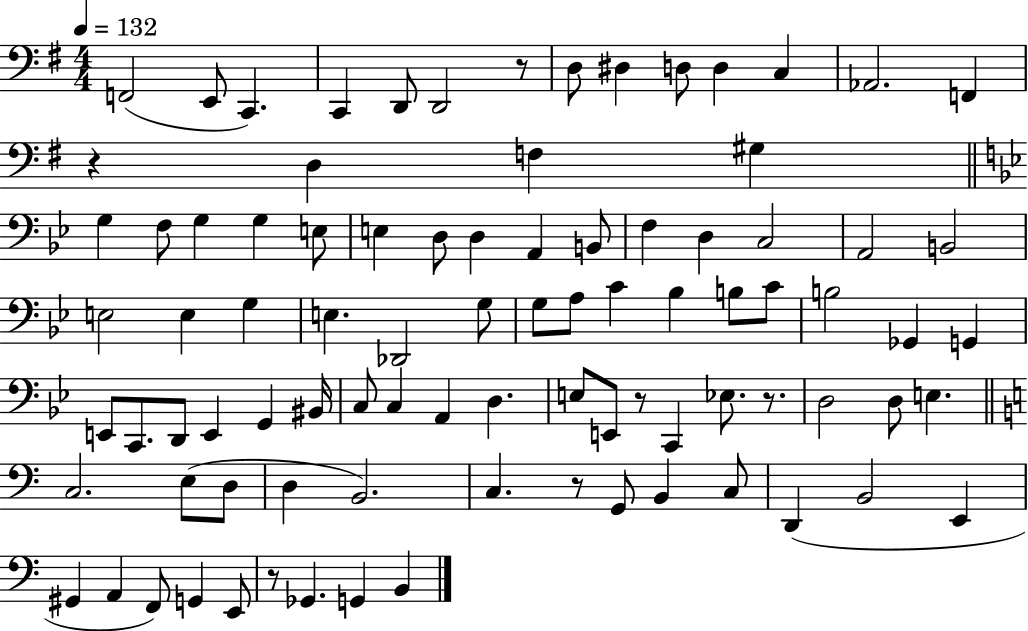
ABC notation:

X:1
T:
M:4/4
L:1/8
Q:1/4=132
K:G clef=bass
(=F,,4 E,, C,,3) | C,,2 D,, D,,4 z | D, ^D,2 =D, =D,2 C,2 | _A,,6 =F,,2 |
z2 D,2 =F,2 ^G,2 ||
K:Gm clef=bass
G,2 F, G,2 G,2 =E, | =E,2 D, D,2 A,,2 =B,, | F,2 D,2 C,4 | A,,4 =B,,4 |
=E,4 =E,2 G,2 | =E,3 _D,,4 G, | G, A, C2 B,2 =B, C | =B,4 _G,,2 =G,,2 |
=E,, C,,3/2 D,, =E,,2 G,,2 ^B,,/2 | C, C,2 A,,2 D,3 | =E, =E,, z C,,2 _E,3/2 z3/2 | D,4 D, =E,3 ||
K:C clef=bass
C,6 (E, D, | D,2 B,,6) | C,3 z G,, B,,2 C, | (D,,2 B,,4 E,,2 |
^G,,2 A,,2 F,,) =G,,2 E,, | z _G,,3 =G,,2 B,,2 |]